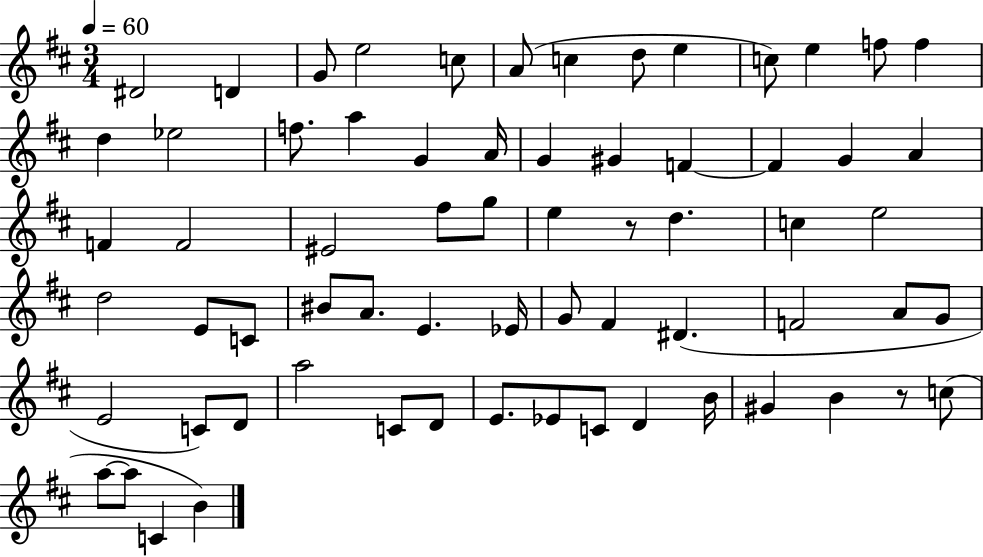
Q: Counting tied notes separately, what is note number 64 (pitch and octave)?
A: C4